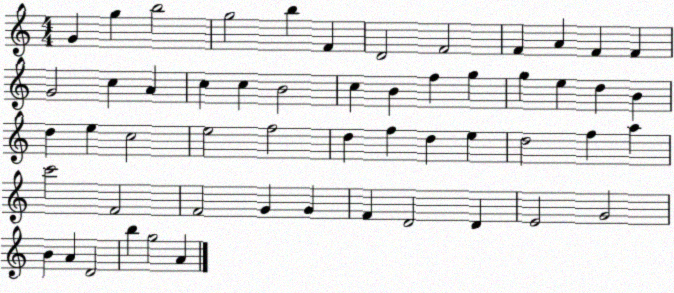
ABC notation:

X:1
T:
M:4/4
L:1/8
K:C
G2 g2 b4 | g4 b2 F2 | D4 F4 | F2 A2 F2 F2 |
G4 c2 A2 | c2 c2 B4 | c2 B2 f2 g2 | g2 e2 d2 B2 |
d2 e2 c4 | e4 f4 | d2 f2 d2 e2 | d4 f2 a2 |
c'4 F4 | F4 G2 G2 | F2 D4 D2 | E4 G4 |
B2 A2 D4 | b2 g4 A2 |]